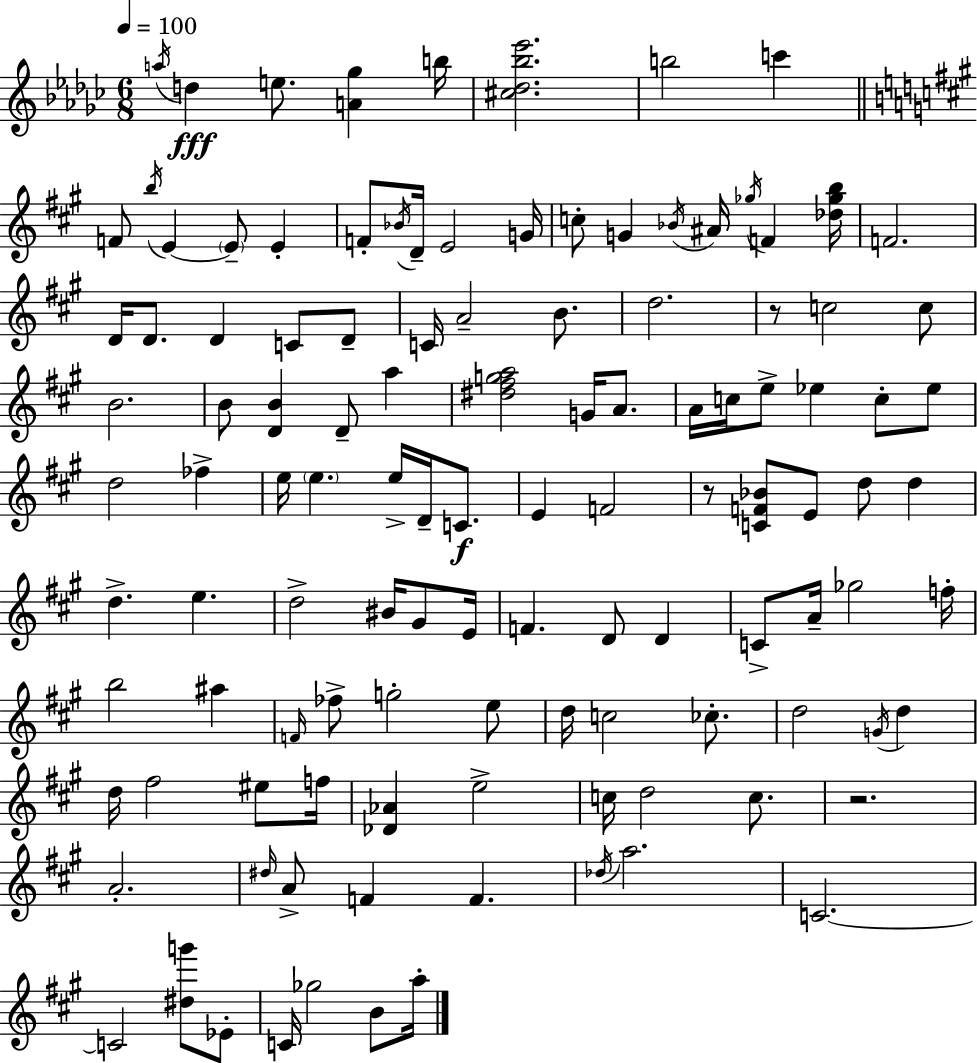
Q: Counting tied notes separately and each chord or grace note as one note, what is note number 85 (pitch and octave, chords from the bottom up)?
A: C5